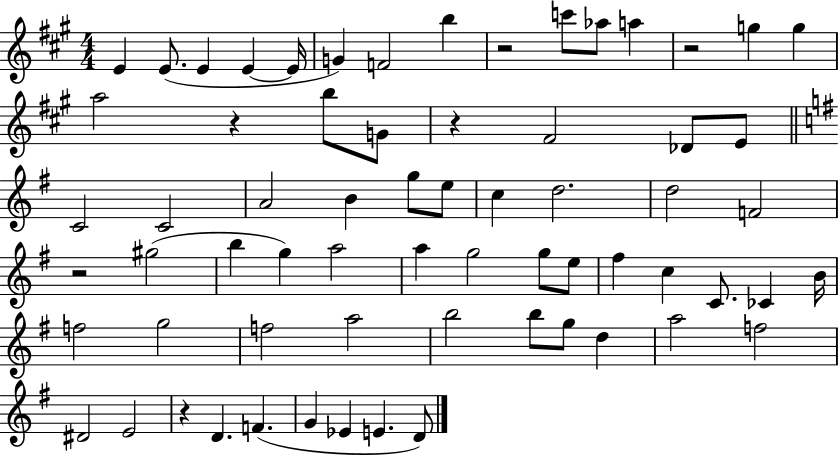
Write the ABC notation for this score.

X:1
T:
M:4/4
L:1/8
K:A
E2 (E3/2 E2 E2- E/2 | =G2) =F4 b2 | z4 =c' _a =a2 | z4 =g2 =g2 |
a4 z2 b =G | z2 F4 _D E ||
K:G
C4 C4 | A4 B2 g e | c2 d6 | d4 =F4 |
z4 (^g4 | b2 g2) a4 | a2 g4 g e | f2 c2 C3/2 _C2 B/2 |
=f4 g4 | =f4 a4 | b4 b g d2 | a4 =f4 |
^D4 E4 | z2 D3 (=F3 | G2 _E2 =E3 D) |]